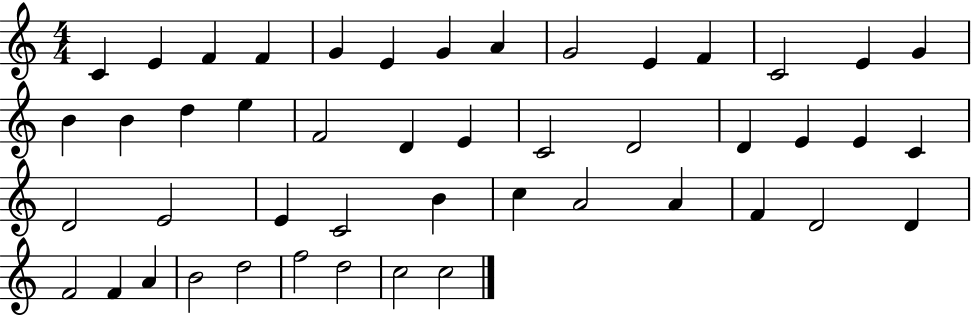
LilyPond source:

{
  \clef treble
  \numericTimeSignature
  \time 4/4
  \key c \major
  c'4 e'4 f'4 f'4 | g'4 e'4 g'4 a'4 | g'2 e'4 f'4 | c'2 e'4 g'4 | \break b'4 b'4 d''4 e''4 | f'2 d'4 e'4 | c'2 d'2 | d'4 e'4 e'4 c'4 | \break d'2 e'2 | e'4 c'2 b'4 | c''4 a'2 a'4 | f'4 d'2 d'4 | \break f'2 f'4 a'4 | b'2 d''2 | f''2 d''2 | c''2 c''2 | \break \bar "|."
}